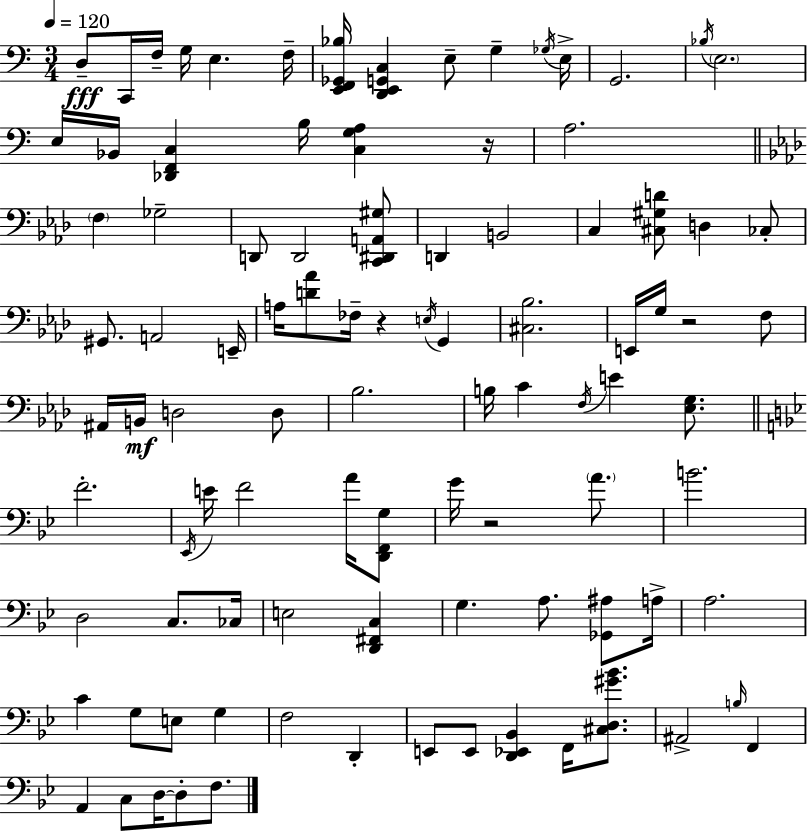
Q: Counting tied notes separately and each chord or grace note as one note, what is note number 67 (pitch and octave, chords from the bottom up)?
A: E3